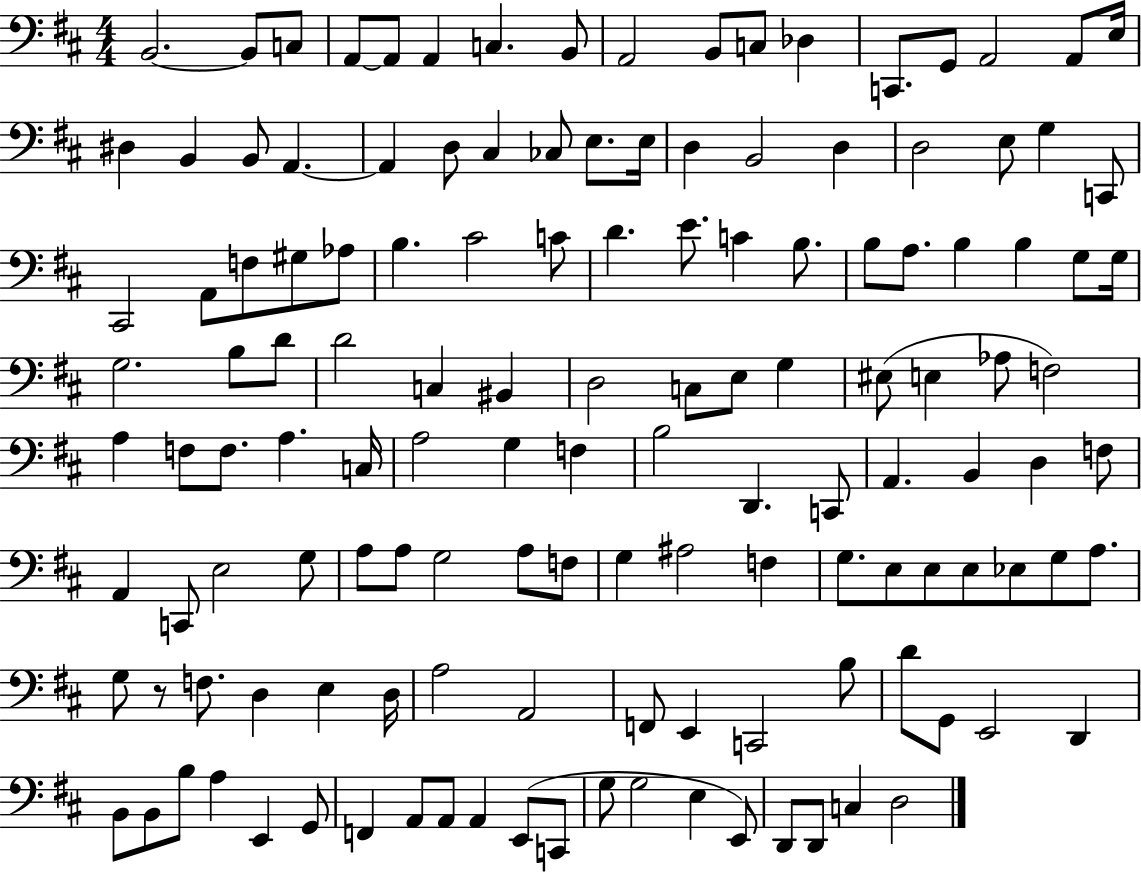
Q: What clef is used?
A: bass